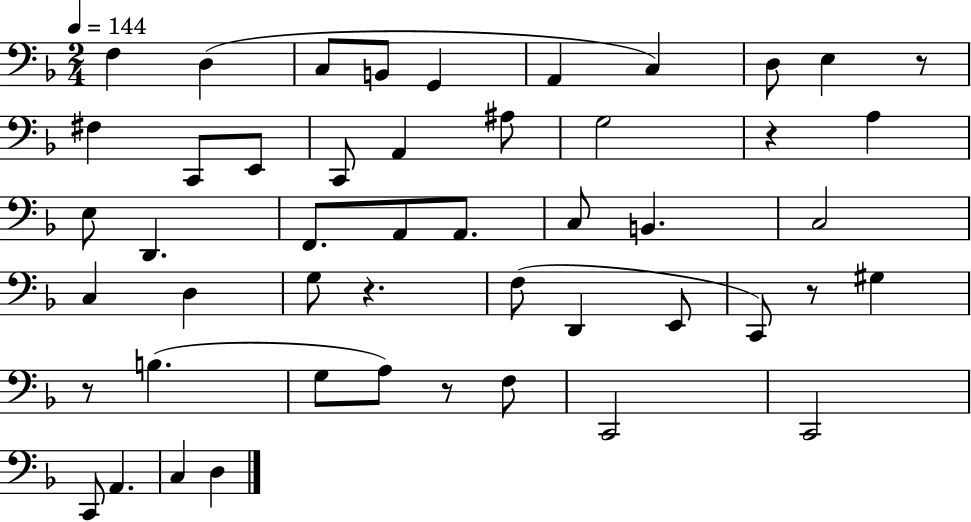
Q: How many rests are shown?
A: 6